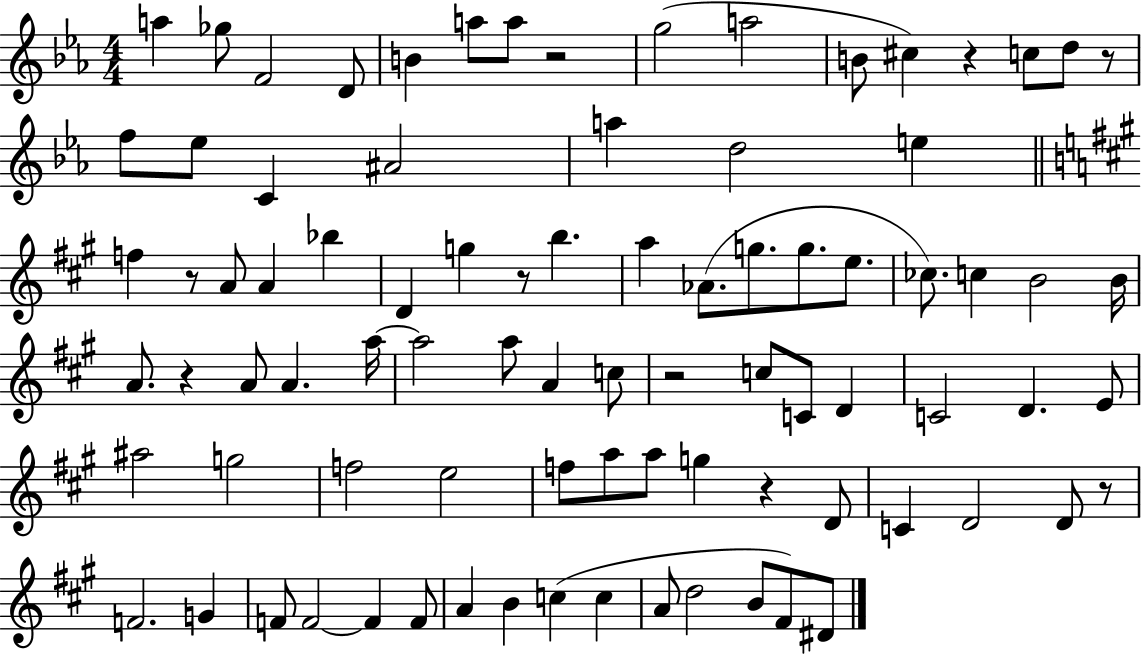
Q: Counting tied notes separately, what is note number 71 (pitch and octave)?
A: C5